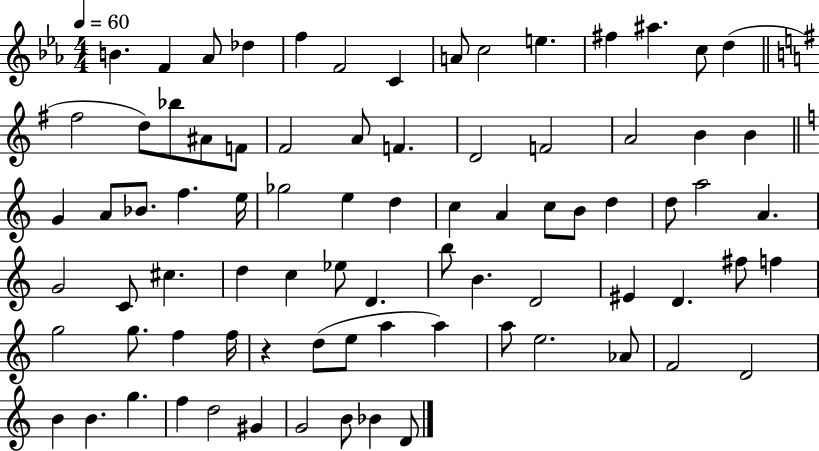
X:1
T:
M:4/4
L:1/8
Q:1/4=60
K:Eb
=B3 F2 A _d2 | f2 F4 C2 | =A c4 =e3 | ^f2 ^a3 c (d2 ||
K:G
f4 d) _b ^A =F | F4 A =F3 | D4 =F4 | A4 B2 B2 ||
K:C
G2 A _B3/2 f3 e/2 | _g4 e2 d2 | c2 A2 c B d2 | d a4 A3 |
G4 C ^c3 | d2 c2 _e D3 | b B3 D4 | ^E2 D3 ^f =f2 |
g4 g3/2 f2 f/2 | z2 (d e a2 a2) | a e6 _A | F4 D4 |
B2 B3 g3 | f2 d4 ^G2 | G4 B _B2 D |]